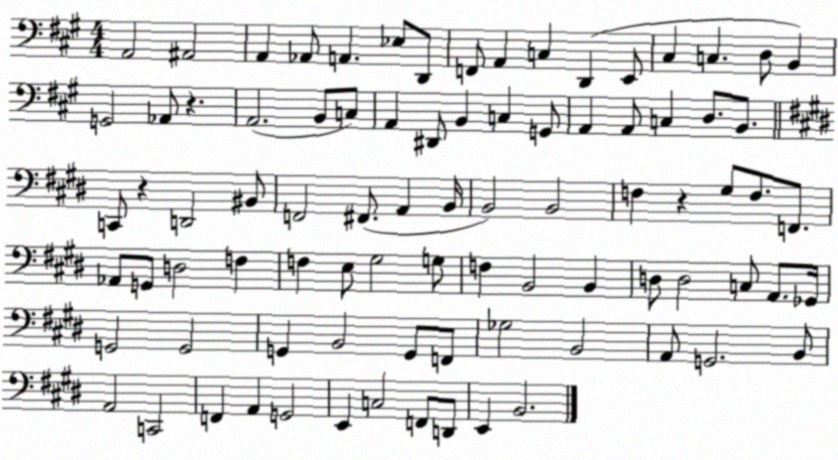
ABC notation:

X:1
T:
M:4/4
L:1/8
K:A clef=bass
A,,4 ^A,,4 | A,,2 _A,, =A,,3 _E, D,, | =F,, A,,2 =C,2 (D,,2 E,, | C,2 =C,3 D, B,,2) |
=G,,4 _A,, z3 | (A,,6 B,, =C,) | A,,2 ^D,, B,,2 =C,2 =G,, | A,,2 A,, =C,2 D,3/2 B,,3/2 ||
K:E clef=bass
=C,, z2 =D,,4 ^B,, | =F,,4 (^F,,3/2 A,,2 B,,/2 | B,,4) B,,4 | =F,2 z2 G, =F,3/2 =F,,3/2 |
_A,, =G,, =D,4 =F,2 | =F,2 E, G,4 =G, | =F,2 B,,4 B,,2 | =D, =D,4 =C, A,,3/2 _G,,/2 |
=G,,4 =G,,4 | =G,,2 B,,4 =G,, =F,, | _G,4 B,,4 | A,, =G,,6 B,, |
A,,4 =C,,4 | =F,,2 A,,2 =G,,4 | E,,2 =C,4 =F,, =D,, | E,,2 B,,6 |]